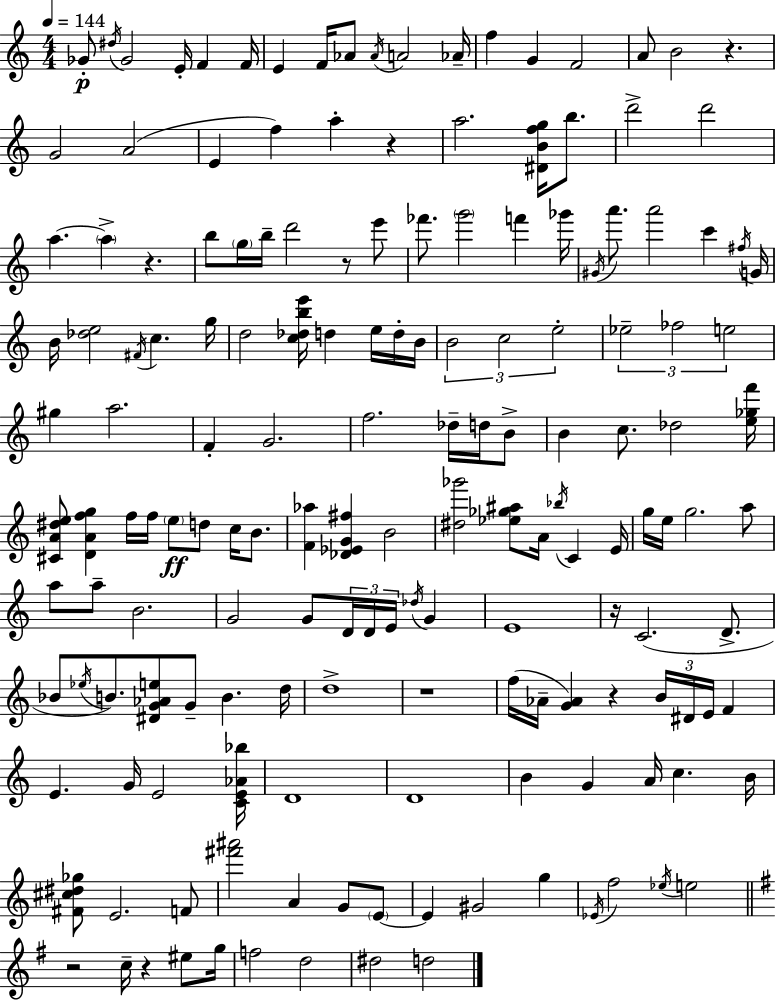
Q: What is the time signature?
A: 4/4